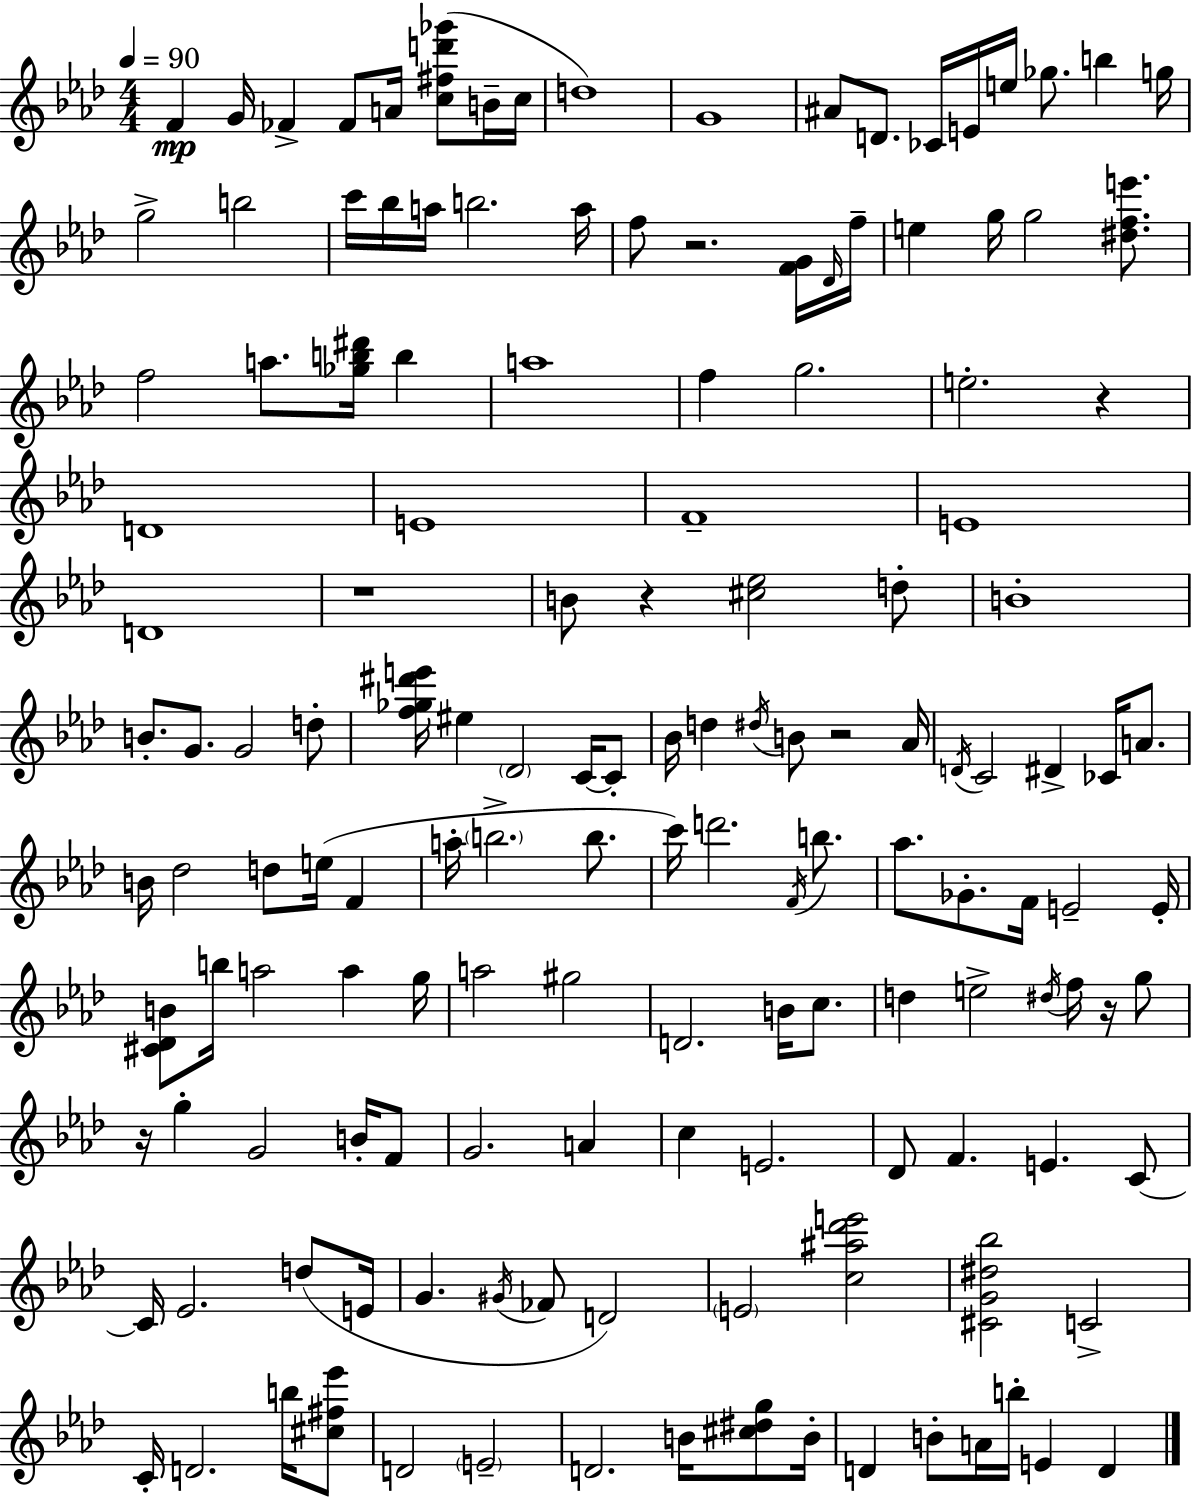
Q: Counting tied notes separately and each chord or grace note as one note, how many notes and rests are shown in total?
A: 148